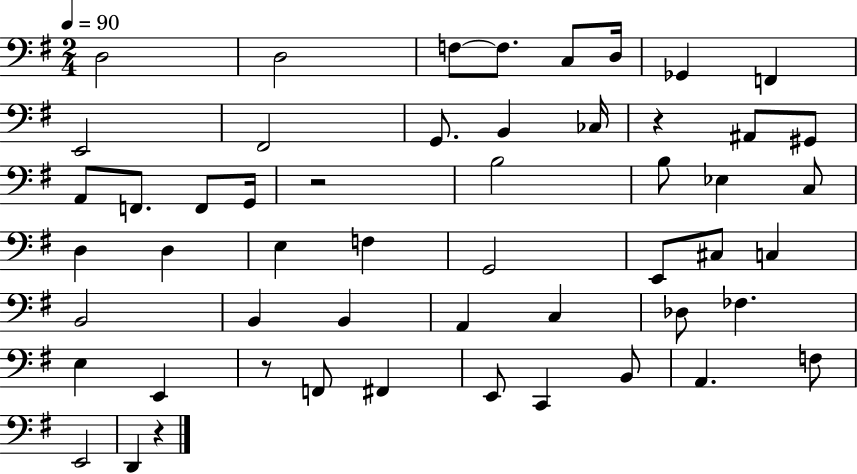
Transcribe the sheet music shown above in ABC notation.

X:1
T:
M:2/4
L:1/8
Q:1/4=90
K:G clef=bass
D,4 | D,4 | =F,- =F,3/2 C, D,/2 | _G,,2 =F,,2 |
E,,4 | F,,4 | G,,3/2 B,,2 _C,/2 | z2 ^A,, ^G,, |
A,, =F,,3/2 =F,, G,,/2 | z4 | B,4 | B, _E,2 C, |
D,2 D,2 | E,2 =F,2 | G,,4 | E,, ^C, =C,2 |
B,,4 | B,,2 B,,2 | A,,2 C,2 | _D, _F,3 |
E,2 E,,2 | z =F,, ^F,,2 | E,, C,,2 B,, | A,,3 =F, |
E,,4 | D,,2 z2 |]